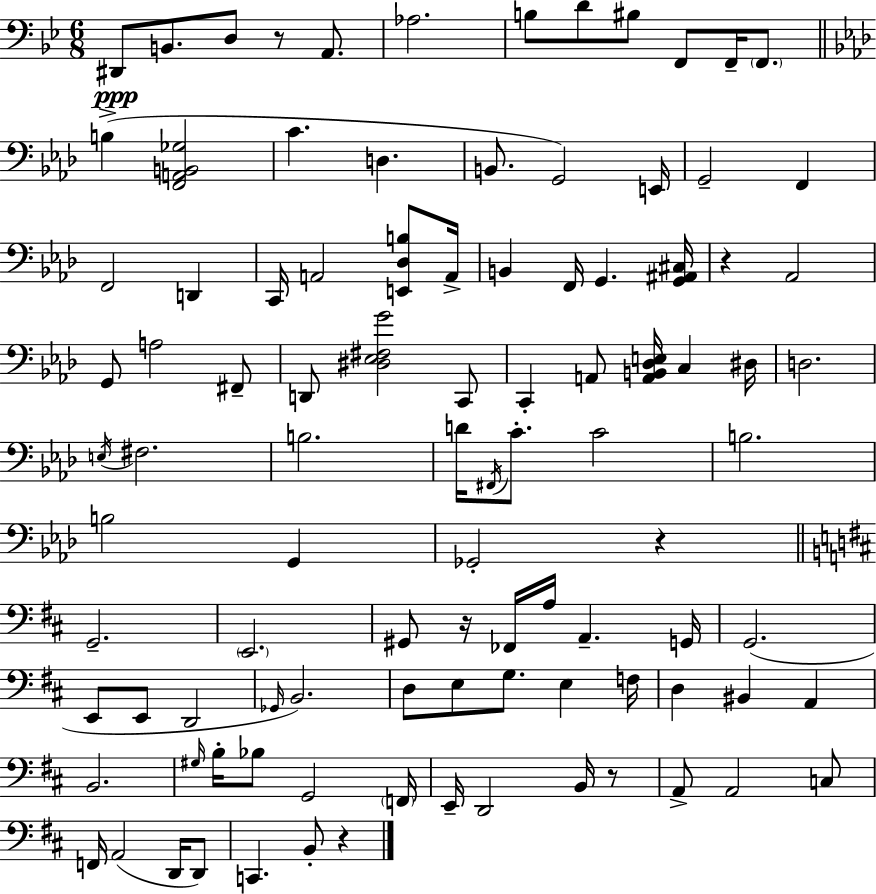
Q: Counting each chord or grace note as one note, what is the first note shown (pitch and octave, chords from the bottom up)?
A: D#2